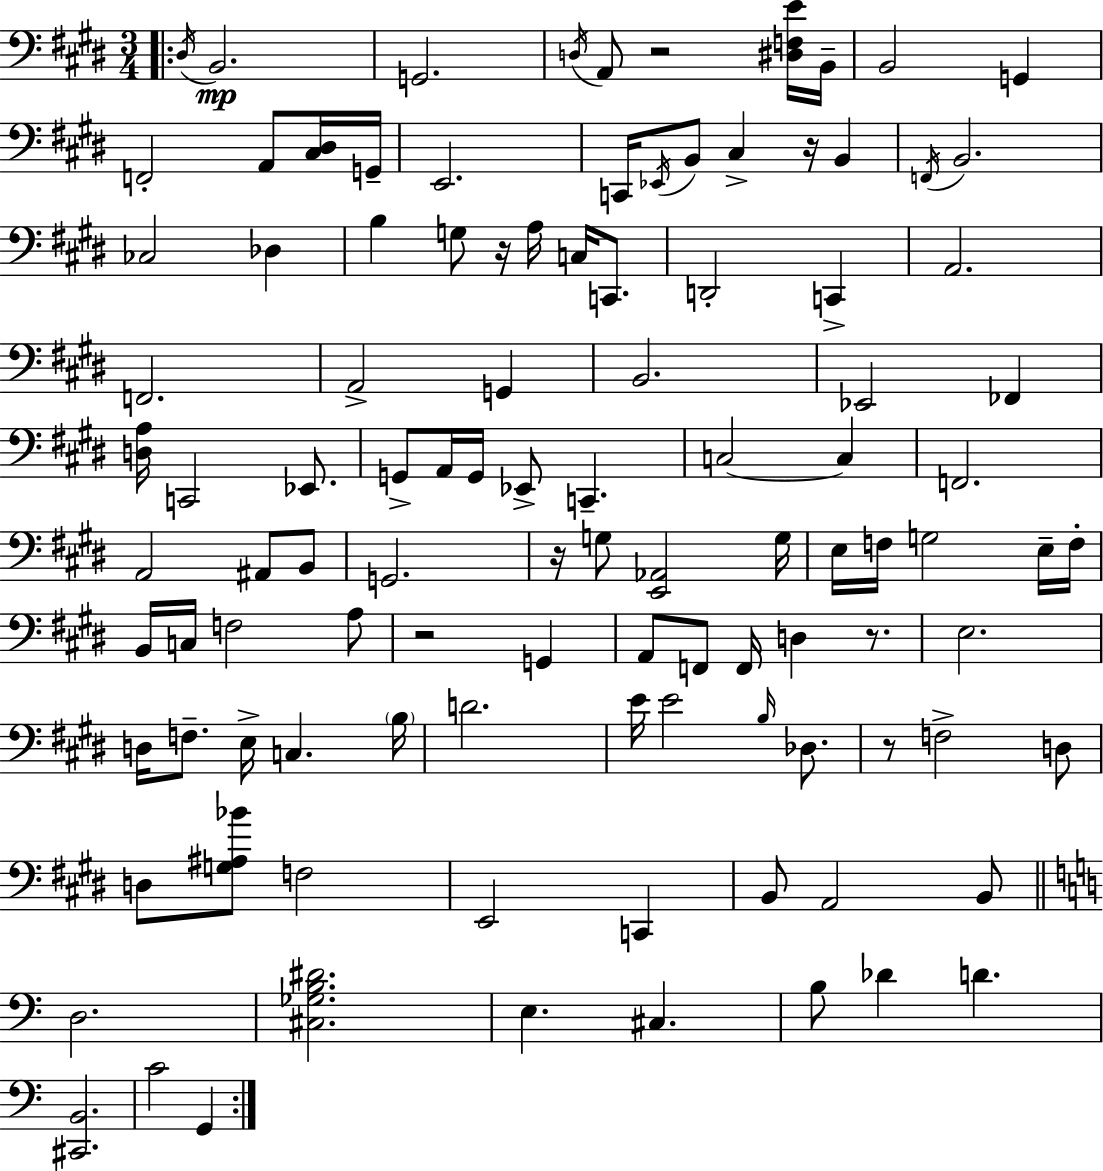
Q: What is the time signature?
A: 3/4